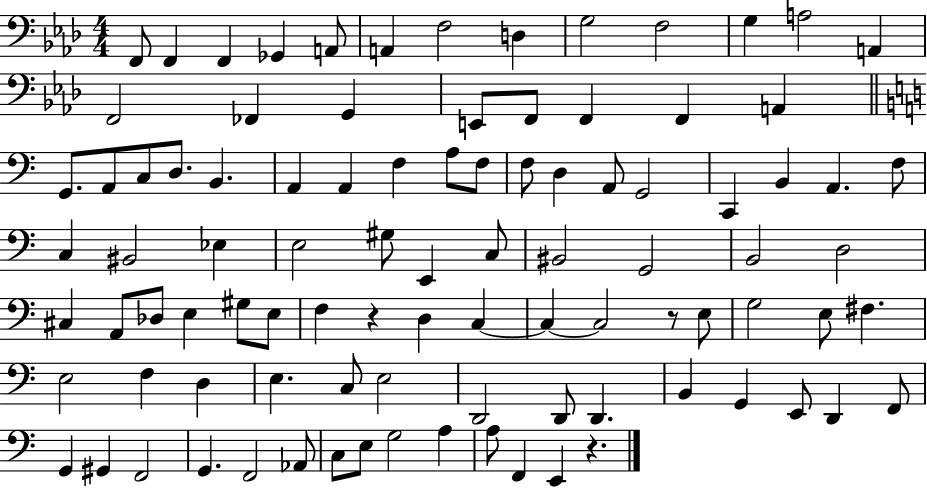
F2/e F2/q F2/q Gb2/q A2/e A2/q F3/h D3/q G3/h F3/h G3/q A3/h A2/q F2/h Fb2/q G2/q E2/e F2/e F2/q F2/q A2/q G2/e. A2/e C3/e D3/e. B2/q. A2/q A2/q F3/q A3/e F3/e F3/e D3/q A2/e G2/h C2/q B2/q A2/q. F3/e C3/q B#2/h Eb3/q E3/h G#3/e E2/q C3/e B#2/h G2/h B2/h D3/h C#3/q A2/e Db3/e E3/q G#3/e E3/e F3/q R/q D3/q C3/q C3/q C3/h R/e E3/e G3/h E3/e F#3/q. E3/h F3/q D3/q E3/q. C3/e E3/h D2/h D2/e D2/q. B2/q G2/q E2/e D2/q F2/e G2/q G#2/q F2/h G2/q. F2/h Ab2/e C3/e E3/e G3/h A3/q A3/e F2/q E2/q R/q.